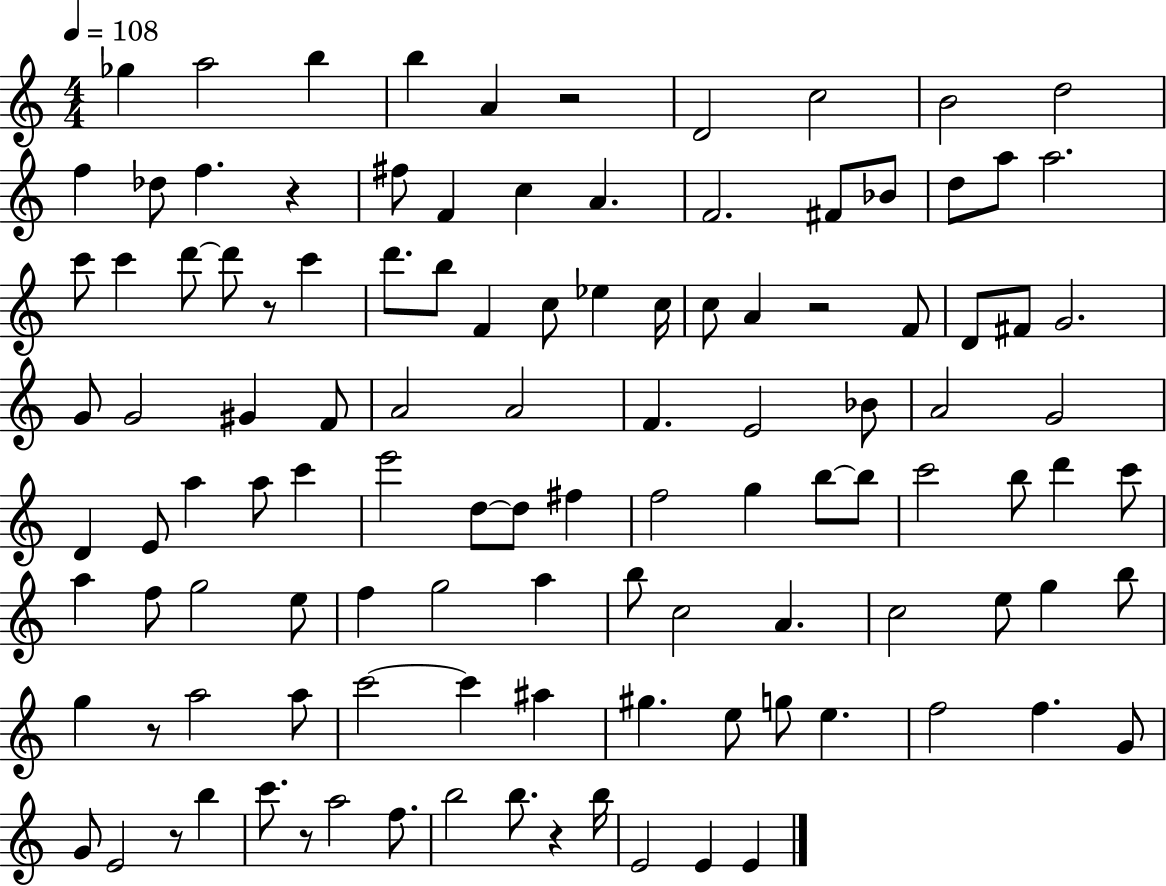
X:1
T:
M:4/4
L:1/8
Q:1/4=108
K:C
_g2 a4 b2 | b2 A2 z4 | D4 c4 | B4 d4 |
f2 _d f3 z2 | ^f =F2 c2 A3 | F6 ^F _B | d a a6 |
c' c'2 d'- d' z c'2 | d'3/2 b F2 c _e2 c/2 | c A2 z4 F | D ^F G6 |
G G4 ^G2 F | A4 A4 | F3 E4 _B | A4 G4 |
D2 E a2 a c'2 | e'4 d- d ^f2 | f4 g2 b- b | c'4 b d'2 c' |
a2 f g4 e | f2 g4 a2 | b c4 A3 | c4 e g2 b |
g2 z a4 a | c'4- c'2 ^a2 | ^g3 e =g e3 | f4 f3 G |
G E4 z b2 | c'3/2 z a4 f3/2 | b4 b3/2 z2 b/2 | E4 E2 E2 |]